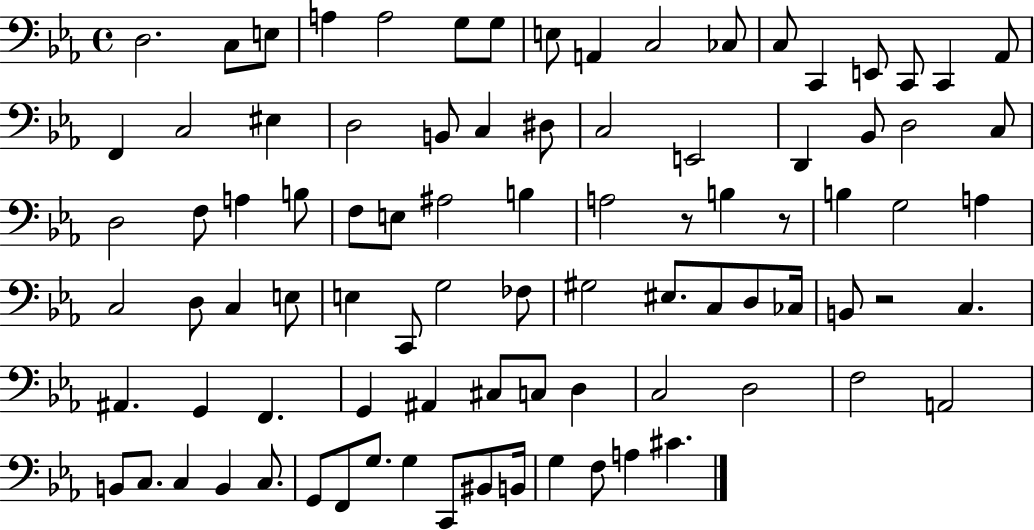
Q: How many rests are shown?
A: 3